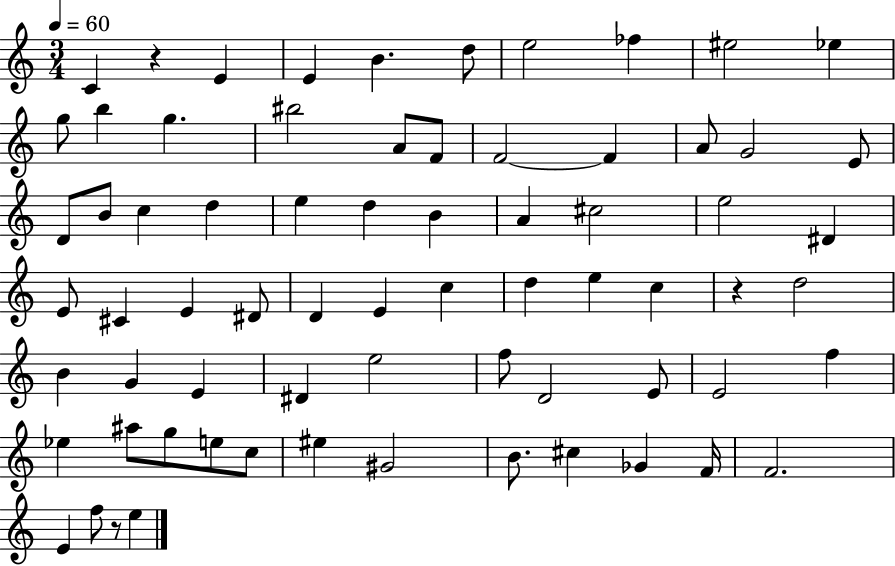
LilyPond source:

{
  \clef treble
  \numericTimeSignature
  \time 3/4
  \key c \major
  \tempo 4 = 60
  c'4 r4 e'4 | e'4 b'4. d''8 | e''2 fes''4 | eis''2 ees''4 | \break g''8 b''4 g''4. | bis''2 a'8 f'8 | f'2~ f'4 | a'8 g'2 e'8 | \break d'8 b'8 c''4 d''4 | e''4 d''4 b'4 | a'4 cis''2 | e''2 dis'4 | \break e'8 cis'4 e'4 dis'8 | d'4 e'4 c''4 | d''4 e''4 c''4 | r4 d''2 | \break b'4 g'4 e'4 | dis'4 e''2 | f''8 d'2 e'8 | e'2 f''4 | \break ees''4 ais''8 g''8 e''8 c''8 | eis''4 gis'2 | b'8. cis''4 ges'4 f'16 | f'2. | \break e'4 f''8 r8 e''4 | \bar "|."
}